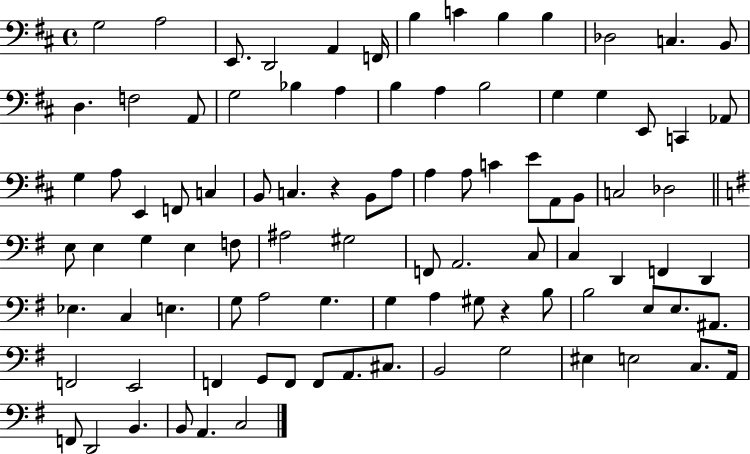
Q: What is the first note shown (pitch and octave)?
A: G3